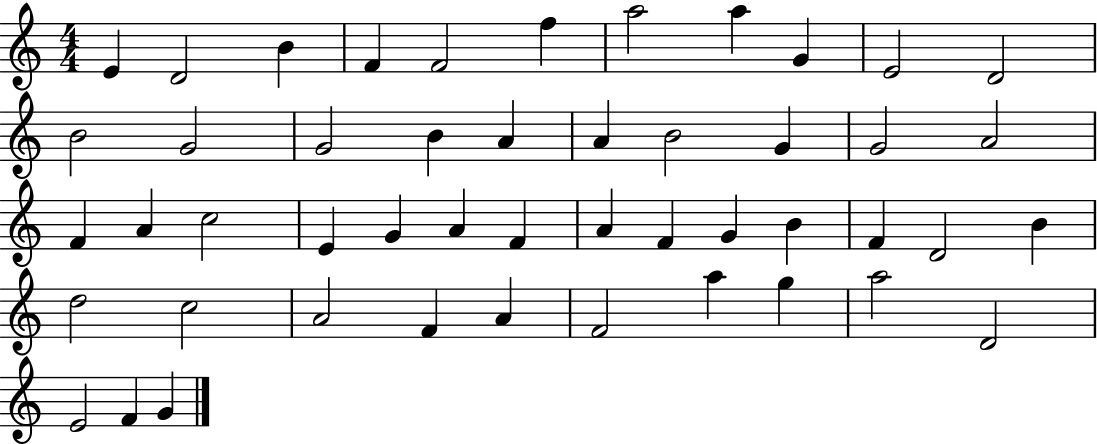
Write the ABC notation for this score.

X:1
T:
M:4/4
L:1/8
K:C
E2 D4 B2 | F2 F4 f2 | a4 a2 G2 | E4 D4 |
B4 G4 | G4 B2 A2 | A2 B4 G2 | G4 A4 |
F2 A2 c4 | E2 G2 A2 F2 | A2 F2 G2 B2 | F2 D4 B2 |
d4 c4 | A4 F2 A2 | F4 a2 g2 | a4 D4 |
E4 F2 G2 |]